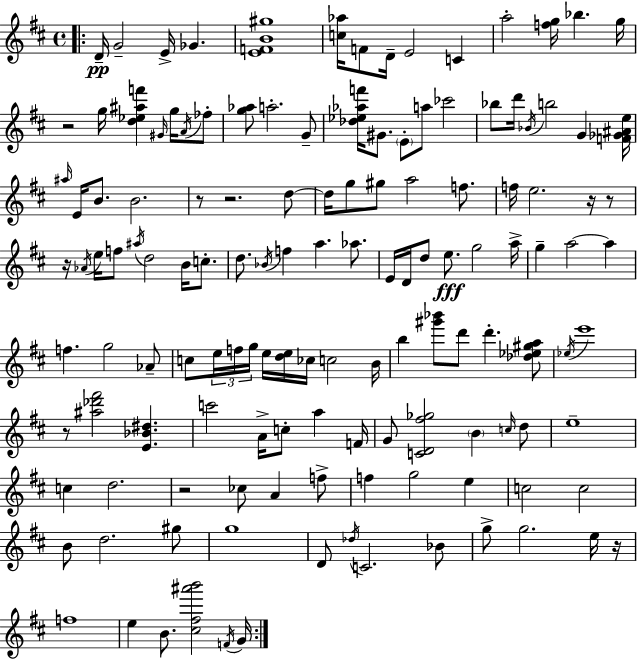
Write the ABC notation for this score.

X:1
T:
M:C
L:1/8
K:D
|: !pp!!tenuto!D/2 !tenuto!G4 !accent!E/2 _G3 | [E=FB^g]8 | [=c_a]/2 =F !tenuto!D/2 E4 =C2 | .a4 [=fg]/2 _b3 g/2 |
z4 g/2 [d_e^a=f']2 {^G/2} =g/2 {/=A/2} ._f | [g_a] .=a6 !tenuto!G | [_d_e_a=f']/2 ^G3/2 .=E =a _c'4 | _b d'/2 {/_B/2} =b4 G2 [=F_G^Ae]/2 |
{^a/2} E/2 B3/2 B6 | z z6 d- | d/2 g ^g a4 =f3/2 | =f/2 e6 z/2 z |
z/2 {/_A/2} e/2 =f {/^a/2} d4 B/2 .=c3/2 | d3/2 {/_B/2} =f2 a3 _a3/2 | E/2 D/2 d !fff!e3/2 g4 !accent!a/2 | !tenuto!g2 a4- a2 |
=f3 g4 !tenuto!_A | =c (3e/2 =f/2 g/2 e/2 [de]/2 _c/2 =c4 B/2 | b2 [^g'_b'] d' .d'3 [_d_e^ga] | {/_e/2} =e'8 |
z [^a_d'f']4 [E_B^d]3 | =c'4 !accent!A/2 .=c a2 =F/2 | G [=CDf_g]4 B2 {=c/2} d | !tenuto!e8 |
=c2 d6 | z4 _c A2 !accent!=f | =f2 g4 e2 | =c4 =c4 |
B d6 ^g | g8 | D {/_d/2} =C6 _B | !accent!g g6 e/2 z/2 |
=f8 | e2 B3/2 [cf^a'b']4 {/=F/2} G/2 :|